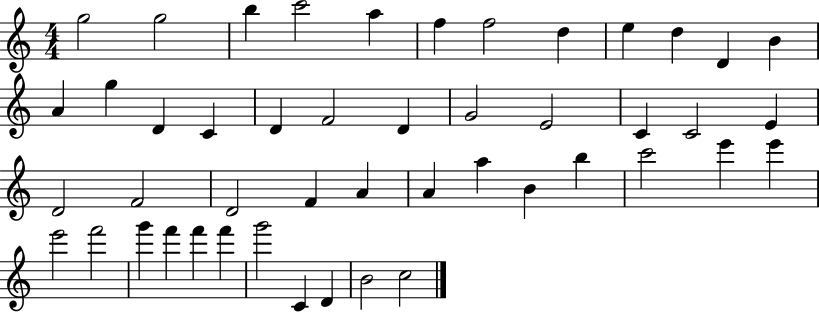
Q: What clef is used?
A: treble